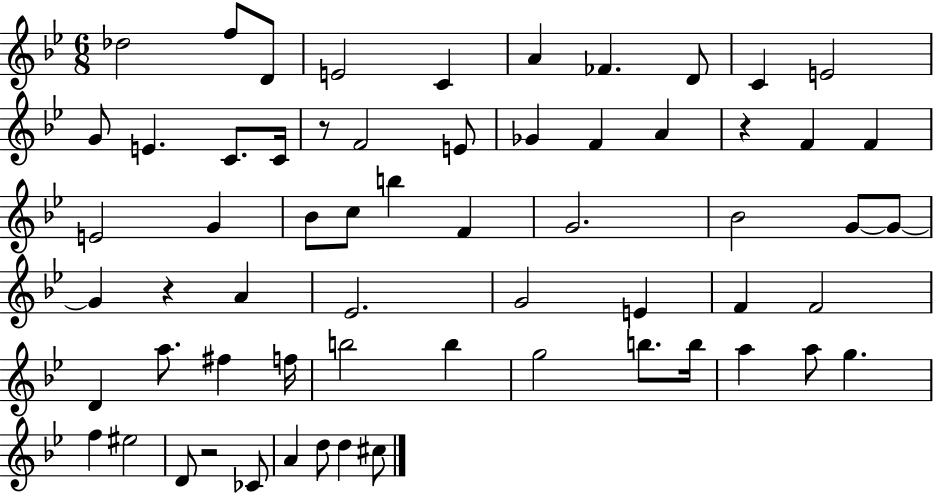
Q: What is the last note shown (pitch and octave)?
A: C#5